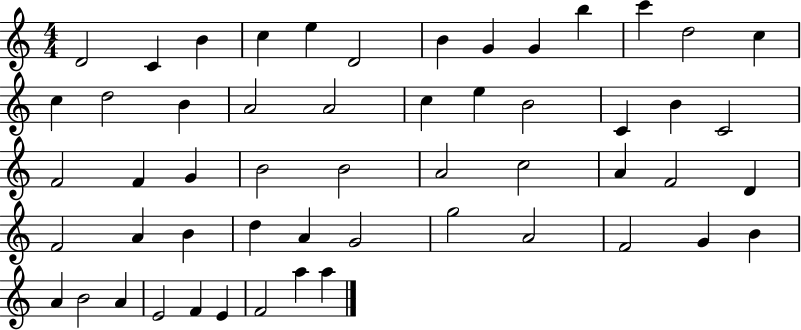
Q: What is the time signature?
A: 4/4